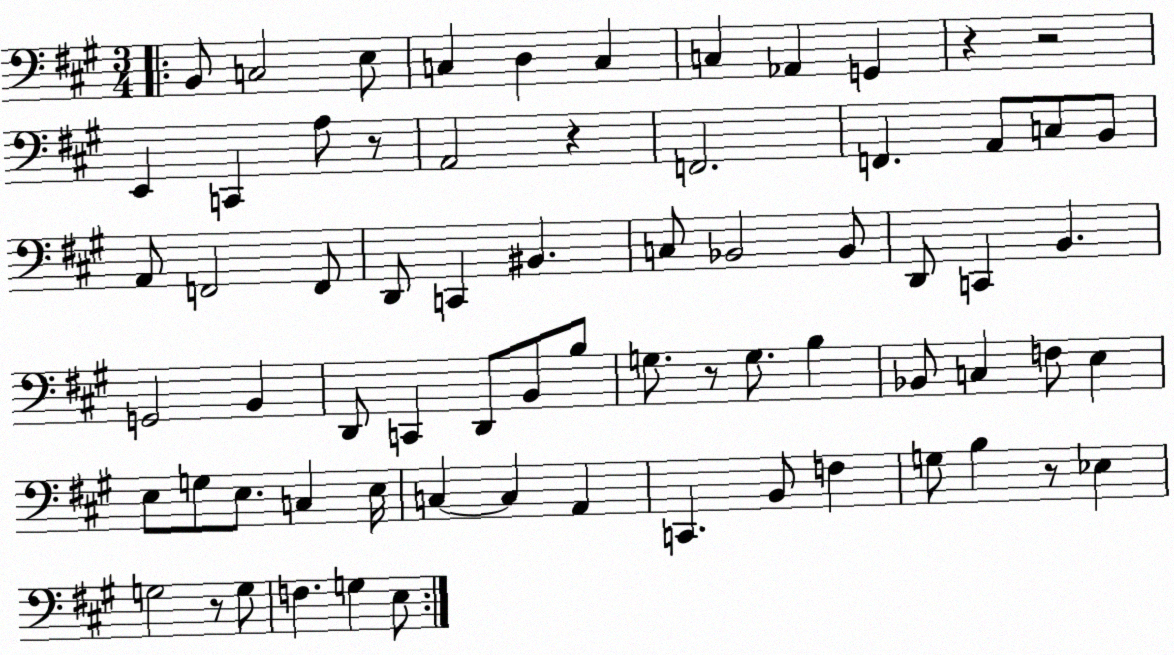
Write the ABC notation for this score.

X:1
T:
M:3/4
L:1/8
K:A clef=bass
|: B,, =C,4 E, | =C,2 D,2 =C,2 | =C,2 _A,,2 =G,,2 | z2 z4 |
E,,2 =C,,2 A, z | A,,4 z2 | =F,,6 | =F,,3 A,, =C, B,, |
A,, =F,,4 =F,, | D,, =C,,2 ^B,,3 | =C, _B,,4 _B,, | D,, =C,,2 B,,3 |
=G,,4 B,,2 | D,, =C,,2 D,, B,, B, | =G,3/2 z =G,3/2 B,2 | _B,, =C,2 =F, E,2 |
E, =G, E,3/2 =C,2 E,/2 | =C,2- =C,2 A,,2 | =C,,3 B,, =F,2 | =G, B,2 z _E,2 |
=G,4 z =G, | =F,3 =G,2 E, :|